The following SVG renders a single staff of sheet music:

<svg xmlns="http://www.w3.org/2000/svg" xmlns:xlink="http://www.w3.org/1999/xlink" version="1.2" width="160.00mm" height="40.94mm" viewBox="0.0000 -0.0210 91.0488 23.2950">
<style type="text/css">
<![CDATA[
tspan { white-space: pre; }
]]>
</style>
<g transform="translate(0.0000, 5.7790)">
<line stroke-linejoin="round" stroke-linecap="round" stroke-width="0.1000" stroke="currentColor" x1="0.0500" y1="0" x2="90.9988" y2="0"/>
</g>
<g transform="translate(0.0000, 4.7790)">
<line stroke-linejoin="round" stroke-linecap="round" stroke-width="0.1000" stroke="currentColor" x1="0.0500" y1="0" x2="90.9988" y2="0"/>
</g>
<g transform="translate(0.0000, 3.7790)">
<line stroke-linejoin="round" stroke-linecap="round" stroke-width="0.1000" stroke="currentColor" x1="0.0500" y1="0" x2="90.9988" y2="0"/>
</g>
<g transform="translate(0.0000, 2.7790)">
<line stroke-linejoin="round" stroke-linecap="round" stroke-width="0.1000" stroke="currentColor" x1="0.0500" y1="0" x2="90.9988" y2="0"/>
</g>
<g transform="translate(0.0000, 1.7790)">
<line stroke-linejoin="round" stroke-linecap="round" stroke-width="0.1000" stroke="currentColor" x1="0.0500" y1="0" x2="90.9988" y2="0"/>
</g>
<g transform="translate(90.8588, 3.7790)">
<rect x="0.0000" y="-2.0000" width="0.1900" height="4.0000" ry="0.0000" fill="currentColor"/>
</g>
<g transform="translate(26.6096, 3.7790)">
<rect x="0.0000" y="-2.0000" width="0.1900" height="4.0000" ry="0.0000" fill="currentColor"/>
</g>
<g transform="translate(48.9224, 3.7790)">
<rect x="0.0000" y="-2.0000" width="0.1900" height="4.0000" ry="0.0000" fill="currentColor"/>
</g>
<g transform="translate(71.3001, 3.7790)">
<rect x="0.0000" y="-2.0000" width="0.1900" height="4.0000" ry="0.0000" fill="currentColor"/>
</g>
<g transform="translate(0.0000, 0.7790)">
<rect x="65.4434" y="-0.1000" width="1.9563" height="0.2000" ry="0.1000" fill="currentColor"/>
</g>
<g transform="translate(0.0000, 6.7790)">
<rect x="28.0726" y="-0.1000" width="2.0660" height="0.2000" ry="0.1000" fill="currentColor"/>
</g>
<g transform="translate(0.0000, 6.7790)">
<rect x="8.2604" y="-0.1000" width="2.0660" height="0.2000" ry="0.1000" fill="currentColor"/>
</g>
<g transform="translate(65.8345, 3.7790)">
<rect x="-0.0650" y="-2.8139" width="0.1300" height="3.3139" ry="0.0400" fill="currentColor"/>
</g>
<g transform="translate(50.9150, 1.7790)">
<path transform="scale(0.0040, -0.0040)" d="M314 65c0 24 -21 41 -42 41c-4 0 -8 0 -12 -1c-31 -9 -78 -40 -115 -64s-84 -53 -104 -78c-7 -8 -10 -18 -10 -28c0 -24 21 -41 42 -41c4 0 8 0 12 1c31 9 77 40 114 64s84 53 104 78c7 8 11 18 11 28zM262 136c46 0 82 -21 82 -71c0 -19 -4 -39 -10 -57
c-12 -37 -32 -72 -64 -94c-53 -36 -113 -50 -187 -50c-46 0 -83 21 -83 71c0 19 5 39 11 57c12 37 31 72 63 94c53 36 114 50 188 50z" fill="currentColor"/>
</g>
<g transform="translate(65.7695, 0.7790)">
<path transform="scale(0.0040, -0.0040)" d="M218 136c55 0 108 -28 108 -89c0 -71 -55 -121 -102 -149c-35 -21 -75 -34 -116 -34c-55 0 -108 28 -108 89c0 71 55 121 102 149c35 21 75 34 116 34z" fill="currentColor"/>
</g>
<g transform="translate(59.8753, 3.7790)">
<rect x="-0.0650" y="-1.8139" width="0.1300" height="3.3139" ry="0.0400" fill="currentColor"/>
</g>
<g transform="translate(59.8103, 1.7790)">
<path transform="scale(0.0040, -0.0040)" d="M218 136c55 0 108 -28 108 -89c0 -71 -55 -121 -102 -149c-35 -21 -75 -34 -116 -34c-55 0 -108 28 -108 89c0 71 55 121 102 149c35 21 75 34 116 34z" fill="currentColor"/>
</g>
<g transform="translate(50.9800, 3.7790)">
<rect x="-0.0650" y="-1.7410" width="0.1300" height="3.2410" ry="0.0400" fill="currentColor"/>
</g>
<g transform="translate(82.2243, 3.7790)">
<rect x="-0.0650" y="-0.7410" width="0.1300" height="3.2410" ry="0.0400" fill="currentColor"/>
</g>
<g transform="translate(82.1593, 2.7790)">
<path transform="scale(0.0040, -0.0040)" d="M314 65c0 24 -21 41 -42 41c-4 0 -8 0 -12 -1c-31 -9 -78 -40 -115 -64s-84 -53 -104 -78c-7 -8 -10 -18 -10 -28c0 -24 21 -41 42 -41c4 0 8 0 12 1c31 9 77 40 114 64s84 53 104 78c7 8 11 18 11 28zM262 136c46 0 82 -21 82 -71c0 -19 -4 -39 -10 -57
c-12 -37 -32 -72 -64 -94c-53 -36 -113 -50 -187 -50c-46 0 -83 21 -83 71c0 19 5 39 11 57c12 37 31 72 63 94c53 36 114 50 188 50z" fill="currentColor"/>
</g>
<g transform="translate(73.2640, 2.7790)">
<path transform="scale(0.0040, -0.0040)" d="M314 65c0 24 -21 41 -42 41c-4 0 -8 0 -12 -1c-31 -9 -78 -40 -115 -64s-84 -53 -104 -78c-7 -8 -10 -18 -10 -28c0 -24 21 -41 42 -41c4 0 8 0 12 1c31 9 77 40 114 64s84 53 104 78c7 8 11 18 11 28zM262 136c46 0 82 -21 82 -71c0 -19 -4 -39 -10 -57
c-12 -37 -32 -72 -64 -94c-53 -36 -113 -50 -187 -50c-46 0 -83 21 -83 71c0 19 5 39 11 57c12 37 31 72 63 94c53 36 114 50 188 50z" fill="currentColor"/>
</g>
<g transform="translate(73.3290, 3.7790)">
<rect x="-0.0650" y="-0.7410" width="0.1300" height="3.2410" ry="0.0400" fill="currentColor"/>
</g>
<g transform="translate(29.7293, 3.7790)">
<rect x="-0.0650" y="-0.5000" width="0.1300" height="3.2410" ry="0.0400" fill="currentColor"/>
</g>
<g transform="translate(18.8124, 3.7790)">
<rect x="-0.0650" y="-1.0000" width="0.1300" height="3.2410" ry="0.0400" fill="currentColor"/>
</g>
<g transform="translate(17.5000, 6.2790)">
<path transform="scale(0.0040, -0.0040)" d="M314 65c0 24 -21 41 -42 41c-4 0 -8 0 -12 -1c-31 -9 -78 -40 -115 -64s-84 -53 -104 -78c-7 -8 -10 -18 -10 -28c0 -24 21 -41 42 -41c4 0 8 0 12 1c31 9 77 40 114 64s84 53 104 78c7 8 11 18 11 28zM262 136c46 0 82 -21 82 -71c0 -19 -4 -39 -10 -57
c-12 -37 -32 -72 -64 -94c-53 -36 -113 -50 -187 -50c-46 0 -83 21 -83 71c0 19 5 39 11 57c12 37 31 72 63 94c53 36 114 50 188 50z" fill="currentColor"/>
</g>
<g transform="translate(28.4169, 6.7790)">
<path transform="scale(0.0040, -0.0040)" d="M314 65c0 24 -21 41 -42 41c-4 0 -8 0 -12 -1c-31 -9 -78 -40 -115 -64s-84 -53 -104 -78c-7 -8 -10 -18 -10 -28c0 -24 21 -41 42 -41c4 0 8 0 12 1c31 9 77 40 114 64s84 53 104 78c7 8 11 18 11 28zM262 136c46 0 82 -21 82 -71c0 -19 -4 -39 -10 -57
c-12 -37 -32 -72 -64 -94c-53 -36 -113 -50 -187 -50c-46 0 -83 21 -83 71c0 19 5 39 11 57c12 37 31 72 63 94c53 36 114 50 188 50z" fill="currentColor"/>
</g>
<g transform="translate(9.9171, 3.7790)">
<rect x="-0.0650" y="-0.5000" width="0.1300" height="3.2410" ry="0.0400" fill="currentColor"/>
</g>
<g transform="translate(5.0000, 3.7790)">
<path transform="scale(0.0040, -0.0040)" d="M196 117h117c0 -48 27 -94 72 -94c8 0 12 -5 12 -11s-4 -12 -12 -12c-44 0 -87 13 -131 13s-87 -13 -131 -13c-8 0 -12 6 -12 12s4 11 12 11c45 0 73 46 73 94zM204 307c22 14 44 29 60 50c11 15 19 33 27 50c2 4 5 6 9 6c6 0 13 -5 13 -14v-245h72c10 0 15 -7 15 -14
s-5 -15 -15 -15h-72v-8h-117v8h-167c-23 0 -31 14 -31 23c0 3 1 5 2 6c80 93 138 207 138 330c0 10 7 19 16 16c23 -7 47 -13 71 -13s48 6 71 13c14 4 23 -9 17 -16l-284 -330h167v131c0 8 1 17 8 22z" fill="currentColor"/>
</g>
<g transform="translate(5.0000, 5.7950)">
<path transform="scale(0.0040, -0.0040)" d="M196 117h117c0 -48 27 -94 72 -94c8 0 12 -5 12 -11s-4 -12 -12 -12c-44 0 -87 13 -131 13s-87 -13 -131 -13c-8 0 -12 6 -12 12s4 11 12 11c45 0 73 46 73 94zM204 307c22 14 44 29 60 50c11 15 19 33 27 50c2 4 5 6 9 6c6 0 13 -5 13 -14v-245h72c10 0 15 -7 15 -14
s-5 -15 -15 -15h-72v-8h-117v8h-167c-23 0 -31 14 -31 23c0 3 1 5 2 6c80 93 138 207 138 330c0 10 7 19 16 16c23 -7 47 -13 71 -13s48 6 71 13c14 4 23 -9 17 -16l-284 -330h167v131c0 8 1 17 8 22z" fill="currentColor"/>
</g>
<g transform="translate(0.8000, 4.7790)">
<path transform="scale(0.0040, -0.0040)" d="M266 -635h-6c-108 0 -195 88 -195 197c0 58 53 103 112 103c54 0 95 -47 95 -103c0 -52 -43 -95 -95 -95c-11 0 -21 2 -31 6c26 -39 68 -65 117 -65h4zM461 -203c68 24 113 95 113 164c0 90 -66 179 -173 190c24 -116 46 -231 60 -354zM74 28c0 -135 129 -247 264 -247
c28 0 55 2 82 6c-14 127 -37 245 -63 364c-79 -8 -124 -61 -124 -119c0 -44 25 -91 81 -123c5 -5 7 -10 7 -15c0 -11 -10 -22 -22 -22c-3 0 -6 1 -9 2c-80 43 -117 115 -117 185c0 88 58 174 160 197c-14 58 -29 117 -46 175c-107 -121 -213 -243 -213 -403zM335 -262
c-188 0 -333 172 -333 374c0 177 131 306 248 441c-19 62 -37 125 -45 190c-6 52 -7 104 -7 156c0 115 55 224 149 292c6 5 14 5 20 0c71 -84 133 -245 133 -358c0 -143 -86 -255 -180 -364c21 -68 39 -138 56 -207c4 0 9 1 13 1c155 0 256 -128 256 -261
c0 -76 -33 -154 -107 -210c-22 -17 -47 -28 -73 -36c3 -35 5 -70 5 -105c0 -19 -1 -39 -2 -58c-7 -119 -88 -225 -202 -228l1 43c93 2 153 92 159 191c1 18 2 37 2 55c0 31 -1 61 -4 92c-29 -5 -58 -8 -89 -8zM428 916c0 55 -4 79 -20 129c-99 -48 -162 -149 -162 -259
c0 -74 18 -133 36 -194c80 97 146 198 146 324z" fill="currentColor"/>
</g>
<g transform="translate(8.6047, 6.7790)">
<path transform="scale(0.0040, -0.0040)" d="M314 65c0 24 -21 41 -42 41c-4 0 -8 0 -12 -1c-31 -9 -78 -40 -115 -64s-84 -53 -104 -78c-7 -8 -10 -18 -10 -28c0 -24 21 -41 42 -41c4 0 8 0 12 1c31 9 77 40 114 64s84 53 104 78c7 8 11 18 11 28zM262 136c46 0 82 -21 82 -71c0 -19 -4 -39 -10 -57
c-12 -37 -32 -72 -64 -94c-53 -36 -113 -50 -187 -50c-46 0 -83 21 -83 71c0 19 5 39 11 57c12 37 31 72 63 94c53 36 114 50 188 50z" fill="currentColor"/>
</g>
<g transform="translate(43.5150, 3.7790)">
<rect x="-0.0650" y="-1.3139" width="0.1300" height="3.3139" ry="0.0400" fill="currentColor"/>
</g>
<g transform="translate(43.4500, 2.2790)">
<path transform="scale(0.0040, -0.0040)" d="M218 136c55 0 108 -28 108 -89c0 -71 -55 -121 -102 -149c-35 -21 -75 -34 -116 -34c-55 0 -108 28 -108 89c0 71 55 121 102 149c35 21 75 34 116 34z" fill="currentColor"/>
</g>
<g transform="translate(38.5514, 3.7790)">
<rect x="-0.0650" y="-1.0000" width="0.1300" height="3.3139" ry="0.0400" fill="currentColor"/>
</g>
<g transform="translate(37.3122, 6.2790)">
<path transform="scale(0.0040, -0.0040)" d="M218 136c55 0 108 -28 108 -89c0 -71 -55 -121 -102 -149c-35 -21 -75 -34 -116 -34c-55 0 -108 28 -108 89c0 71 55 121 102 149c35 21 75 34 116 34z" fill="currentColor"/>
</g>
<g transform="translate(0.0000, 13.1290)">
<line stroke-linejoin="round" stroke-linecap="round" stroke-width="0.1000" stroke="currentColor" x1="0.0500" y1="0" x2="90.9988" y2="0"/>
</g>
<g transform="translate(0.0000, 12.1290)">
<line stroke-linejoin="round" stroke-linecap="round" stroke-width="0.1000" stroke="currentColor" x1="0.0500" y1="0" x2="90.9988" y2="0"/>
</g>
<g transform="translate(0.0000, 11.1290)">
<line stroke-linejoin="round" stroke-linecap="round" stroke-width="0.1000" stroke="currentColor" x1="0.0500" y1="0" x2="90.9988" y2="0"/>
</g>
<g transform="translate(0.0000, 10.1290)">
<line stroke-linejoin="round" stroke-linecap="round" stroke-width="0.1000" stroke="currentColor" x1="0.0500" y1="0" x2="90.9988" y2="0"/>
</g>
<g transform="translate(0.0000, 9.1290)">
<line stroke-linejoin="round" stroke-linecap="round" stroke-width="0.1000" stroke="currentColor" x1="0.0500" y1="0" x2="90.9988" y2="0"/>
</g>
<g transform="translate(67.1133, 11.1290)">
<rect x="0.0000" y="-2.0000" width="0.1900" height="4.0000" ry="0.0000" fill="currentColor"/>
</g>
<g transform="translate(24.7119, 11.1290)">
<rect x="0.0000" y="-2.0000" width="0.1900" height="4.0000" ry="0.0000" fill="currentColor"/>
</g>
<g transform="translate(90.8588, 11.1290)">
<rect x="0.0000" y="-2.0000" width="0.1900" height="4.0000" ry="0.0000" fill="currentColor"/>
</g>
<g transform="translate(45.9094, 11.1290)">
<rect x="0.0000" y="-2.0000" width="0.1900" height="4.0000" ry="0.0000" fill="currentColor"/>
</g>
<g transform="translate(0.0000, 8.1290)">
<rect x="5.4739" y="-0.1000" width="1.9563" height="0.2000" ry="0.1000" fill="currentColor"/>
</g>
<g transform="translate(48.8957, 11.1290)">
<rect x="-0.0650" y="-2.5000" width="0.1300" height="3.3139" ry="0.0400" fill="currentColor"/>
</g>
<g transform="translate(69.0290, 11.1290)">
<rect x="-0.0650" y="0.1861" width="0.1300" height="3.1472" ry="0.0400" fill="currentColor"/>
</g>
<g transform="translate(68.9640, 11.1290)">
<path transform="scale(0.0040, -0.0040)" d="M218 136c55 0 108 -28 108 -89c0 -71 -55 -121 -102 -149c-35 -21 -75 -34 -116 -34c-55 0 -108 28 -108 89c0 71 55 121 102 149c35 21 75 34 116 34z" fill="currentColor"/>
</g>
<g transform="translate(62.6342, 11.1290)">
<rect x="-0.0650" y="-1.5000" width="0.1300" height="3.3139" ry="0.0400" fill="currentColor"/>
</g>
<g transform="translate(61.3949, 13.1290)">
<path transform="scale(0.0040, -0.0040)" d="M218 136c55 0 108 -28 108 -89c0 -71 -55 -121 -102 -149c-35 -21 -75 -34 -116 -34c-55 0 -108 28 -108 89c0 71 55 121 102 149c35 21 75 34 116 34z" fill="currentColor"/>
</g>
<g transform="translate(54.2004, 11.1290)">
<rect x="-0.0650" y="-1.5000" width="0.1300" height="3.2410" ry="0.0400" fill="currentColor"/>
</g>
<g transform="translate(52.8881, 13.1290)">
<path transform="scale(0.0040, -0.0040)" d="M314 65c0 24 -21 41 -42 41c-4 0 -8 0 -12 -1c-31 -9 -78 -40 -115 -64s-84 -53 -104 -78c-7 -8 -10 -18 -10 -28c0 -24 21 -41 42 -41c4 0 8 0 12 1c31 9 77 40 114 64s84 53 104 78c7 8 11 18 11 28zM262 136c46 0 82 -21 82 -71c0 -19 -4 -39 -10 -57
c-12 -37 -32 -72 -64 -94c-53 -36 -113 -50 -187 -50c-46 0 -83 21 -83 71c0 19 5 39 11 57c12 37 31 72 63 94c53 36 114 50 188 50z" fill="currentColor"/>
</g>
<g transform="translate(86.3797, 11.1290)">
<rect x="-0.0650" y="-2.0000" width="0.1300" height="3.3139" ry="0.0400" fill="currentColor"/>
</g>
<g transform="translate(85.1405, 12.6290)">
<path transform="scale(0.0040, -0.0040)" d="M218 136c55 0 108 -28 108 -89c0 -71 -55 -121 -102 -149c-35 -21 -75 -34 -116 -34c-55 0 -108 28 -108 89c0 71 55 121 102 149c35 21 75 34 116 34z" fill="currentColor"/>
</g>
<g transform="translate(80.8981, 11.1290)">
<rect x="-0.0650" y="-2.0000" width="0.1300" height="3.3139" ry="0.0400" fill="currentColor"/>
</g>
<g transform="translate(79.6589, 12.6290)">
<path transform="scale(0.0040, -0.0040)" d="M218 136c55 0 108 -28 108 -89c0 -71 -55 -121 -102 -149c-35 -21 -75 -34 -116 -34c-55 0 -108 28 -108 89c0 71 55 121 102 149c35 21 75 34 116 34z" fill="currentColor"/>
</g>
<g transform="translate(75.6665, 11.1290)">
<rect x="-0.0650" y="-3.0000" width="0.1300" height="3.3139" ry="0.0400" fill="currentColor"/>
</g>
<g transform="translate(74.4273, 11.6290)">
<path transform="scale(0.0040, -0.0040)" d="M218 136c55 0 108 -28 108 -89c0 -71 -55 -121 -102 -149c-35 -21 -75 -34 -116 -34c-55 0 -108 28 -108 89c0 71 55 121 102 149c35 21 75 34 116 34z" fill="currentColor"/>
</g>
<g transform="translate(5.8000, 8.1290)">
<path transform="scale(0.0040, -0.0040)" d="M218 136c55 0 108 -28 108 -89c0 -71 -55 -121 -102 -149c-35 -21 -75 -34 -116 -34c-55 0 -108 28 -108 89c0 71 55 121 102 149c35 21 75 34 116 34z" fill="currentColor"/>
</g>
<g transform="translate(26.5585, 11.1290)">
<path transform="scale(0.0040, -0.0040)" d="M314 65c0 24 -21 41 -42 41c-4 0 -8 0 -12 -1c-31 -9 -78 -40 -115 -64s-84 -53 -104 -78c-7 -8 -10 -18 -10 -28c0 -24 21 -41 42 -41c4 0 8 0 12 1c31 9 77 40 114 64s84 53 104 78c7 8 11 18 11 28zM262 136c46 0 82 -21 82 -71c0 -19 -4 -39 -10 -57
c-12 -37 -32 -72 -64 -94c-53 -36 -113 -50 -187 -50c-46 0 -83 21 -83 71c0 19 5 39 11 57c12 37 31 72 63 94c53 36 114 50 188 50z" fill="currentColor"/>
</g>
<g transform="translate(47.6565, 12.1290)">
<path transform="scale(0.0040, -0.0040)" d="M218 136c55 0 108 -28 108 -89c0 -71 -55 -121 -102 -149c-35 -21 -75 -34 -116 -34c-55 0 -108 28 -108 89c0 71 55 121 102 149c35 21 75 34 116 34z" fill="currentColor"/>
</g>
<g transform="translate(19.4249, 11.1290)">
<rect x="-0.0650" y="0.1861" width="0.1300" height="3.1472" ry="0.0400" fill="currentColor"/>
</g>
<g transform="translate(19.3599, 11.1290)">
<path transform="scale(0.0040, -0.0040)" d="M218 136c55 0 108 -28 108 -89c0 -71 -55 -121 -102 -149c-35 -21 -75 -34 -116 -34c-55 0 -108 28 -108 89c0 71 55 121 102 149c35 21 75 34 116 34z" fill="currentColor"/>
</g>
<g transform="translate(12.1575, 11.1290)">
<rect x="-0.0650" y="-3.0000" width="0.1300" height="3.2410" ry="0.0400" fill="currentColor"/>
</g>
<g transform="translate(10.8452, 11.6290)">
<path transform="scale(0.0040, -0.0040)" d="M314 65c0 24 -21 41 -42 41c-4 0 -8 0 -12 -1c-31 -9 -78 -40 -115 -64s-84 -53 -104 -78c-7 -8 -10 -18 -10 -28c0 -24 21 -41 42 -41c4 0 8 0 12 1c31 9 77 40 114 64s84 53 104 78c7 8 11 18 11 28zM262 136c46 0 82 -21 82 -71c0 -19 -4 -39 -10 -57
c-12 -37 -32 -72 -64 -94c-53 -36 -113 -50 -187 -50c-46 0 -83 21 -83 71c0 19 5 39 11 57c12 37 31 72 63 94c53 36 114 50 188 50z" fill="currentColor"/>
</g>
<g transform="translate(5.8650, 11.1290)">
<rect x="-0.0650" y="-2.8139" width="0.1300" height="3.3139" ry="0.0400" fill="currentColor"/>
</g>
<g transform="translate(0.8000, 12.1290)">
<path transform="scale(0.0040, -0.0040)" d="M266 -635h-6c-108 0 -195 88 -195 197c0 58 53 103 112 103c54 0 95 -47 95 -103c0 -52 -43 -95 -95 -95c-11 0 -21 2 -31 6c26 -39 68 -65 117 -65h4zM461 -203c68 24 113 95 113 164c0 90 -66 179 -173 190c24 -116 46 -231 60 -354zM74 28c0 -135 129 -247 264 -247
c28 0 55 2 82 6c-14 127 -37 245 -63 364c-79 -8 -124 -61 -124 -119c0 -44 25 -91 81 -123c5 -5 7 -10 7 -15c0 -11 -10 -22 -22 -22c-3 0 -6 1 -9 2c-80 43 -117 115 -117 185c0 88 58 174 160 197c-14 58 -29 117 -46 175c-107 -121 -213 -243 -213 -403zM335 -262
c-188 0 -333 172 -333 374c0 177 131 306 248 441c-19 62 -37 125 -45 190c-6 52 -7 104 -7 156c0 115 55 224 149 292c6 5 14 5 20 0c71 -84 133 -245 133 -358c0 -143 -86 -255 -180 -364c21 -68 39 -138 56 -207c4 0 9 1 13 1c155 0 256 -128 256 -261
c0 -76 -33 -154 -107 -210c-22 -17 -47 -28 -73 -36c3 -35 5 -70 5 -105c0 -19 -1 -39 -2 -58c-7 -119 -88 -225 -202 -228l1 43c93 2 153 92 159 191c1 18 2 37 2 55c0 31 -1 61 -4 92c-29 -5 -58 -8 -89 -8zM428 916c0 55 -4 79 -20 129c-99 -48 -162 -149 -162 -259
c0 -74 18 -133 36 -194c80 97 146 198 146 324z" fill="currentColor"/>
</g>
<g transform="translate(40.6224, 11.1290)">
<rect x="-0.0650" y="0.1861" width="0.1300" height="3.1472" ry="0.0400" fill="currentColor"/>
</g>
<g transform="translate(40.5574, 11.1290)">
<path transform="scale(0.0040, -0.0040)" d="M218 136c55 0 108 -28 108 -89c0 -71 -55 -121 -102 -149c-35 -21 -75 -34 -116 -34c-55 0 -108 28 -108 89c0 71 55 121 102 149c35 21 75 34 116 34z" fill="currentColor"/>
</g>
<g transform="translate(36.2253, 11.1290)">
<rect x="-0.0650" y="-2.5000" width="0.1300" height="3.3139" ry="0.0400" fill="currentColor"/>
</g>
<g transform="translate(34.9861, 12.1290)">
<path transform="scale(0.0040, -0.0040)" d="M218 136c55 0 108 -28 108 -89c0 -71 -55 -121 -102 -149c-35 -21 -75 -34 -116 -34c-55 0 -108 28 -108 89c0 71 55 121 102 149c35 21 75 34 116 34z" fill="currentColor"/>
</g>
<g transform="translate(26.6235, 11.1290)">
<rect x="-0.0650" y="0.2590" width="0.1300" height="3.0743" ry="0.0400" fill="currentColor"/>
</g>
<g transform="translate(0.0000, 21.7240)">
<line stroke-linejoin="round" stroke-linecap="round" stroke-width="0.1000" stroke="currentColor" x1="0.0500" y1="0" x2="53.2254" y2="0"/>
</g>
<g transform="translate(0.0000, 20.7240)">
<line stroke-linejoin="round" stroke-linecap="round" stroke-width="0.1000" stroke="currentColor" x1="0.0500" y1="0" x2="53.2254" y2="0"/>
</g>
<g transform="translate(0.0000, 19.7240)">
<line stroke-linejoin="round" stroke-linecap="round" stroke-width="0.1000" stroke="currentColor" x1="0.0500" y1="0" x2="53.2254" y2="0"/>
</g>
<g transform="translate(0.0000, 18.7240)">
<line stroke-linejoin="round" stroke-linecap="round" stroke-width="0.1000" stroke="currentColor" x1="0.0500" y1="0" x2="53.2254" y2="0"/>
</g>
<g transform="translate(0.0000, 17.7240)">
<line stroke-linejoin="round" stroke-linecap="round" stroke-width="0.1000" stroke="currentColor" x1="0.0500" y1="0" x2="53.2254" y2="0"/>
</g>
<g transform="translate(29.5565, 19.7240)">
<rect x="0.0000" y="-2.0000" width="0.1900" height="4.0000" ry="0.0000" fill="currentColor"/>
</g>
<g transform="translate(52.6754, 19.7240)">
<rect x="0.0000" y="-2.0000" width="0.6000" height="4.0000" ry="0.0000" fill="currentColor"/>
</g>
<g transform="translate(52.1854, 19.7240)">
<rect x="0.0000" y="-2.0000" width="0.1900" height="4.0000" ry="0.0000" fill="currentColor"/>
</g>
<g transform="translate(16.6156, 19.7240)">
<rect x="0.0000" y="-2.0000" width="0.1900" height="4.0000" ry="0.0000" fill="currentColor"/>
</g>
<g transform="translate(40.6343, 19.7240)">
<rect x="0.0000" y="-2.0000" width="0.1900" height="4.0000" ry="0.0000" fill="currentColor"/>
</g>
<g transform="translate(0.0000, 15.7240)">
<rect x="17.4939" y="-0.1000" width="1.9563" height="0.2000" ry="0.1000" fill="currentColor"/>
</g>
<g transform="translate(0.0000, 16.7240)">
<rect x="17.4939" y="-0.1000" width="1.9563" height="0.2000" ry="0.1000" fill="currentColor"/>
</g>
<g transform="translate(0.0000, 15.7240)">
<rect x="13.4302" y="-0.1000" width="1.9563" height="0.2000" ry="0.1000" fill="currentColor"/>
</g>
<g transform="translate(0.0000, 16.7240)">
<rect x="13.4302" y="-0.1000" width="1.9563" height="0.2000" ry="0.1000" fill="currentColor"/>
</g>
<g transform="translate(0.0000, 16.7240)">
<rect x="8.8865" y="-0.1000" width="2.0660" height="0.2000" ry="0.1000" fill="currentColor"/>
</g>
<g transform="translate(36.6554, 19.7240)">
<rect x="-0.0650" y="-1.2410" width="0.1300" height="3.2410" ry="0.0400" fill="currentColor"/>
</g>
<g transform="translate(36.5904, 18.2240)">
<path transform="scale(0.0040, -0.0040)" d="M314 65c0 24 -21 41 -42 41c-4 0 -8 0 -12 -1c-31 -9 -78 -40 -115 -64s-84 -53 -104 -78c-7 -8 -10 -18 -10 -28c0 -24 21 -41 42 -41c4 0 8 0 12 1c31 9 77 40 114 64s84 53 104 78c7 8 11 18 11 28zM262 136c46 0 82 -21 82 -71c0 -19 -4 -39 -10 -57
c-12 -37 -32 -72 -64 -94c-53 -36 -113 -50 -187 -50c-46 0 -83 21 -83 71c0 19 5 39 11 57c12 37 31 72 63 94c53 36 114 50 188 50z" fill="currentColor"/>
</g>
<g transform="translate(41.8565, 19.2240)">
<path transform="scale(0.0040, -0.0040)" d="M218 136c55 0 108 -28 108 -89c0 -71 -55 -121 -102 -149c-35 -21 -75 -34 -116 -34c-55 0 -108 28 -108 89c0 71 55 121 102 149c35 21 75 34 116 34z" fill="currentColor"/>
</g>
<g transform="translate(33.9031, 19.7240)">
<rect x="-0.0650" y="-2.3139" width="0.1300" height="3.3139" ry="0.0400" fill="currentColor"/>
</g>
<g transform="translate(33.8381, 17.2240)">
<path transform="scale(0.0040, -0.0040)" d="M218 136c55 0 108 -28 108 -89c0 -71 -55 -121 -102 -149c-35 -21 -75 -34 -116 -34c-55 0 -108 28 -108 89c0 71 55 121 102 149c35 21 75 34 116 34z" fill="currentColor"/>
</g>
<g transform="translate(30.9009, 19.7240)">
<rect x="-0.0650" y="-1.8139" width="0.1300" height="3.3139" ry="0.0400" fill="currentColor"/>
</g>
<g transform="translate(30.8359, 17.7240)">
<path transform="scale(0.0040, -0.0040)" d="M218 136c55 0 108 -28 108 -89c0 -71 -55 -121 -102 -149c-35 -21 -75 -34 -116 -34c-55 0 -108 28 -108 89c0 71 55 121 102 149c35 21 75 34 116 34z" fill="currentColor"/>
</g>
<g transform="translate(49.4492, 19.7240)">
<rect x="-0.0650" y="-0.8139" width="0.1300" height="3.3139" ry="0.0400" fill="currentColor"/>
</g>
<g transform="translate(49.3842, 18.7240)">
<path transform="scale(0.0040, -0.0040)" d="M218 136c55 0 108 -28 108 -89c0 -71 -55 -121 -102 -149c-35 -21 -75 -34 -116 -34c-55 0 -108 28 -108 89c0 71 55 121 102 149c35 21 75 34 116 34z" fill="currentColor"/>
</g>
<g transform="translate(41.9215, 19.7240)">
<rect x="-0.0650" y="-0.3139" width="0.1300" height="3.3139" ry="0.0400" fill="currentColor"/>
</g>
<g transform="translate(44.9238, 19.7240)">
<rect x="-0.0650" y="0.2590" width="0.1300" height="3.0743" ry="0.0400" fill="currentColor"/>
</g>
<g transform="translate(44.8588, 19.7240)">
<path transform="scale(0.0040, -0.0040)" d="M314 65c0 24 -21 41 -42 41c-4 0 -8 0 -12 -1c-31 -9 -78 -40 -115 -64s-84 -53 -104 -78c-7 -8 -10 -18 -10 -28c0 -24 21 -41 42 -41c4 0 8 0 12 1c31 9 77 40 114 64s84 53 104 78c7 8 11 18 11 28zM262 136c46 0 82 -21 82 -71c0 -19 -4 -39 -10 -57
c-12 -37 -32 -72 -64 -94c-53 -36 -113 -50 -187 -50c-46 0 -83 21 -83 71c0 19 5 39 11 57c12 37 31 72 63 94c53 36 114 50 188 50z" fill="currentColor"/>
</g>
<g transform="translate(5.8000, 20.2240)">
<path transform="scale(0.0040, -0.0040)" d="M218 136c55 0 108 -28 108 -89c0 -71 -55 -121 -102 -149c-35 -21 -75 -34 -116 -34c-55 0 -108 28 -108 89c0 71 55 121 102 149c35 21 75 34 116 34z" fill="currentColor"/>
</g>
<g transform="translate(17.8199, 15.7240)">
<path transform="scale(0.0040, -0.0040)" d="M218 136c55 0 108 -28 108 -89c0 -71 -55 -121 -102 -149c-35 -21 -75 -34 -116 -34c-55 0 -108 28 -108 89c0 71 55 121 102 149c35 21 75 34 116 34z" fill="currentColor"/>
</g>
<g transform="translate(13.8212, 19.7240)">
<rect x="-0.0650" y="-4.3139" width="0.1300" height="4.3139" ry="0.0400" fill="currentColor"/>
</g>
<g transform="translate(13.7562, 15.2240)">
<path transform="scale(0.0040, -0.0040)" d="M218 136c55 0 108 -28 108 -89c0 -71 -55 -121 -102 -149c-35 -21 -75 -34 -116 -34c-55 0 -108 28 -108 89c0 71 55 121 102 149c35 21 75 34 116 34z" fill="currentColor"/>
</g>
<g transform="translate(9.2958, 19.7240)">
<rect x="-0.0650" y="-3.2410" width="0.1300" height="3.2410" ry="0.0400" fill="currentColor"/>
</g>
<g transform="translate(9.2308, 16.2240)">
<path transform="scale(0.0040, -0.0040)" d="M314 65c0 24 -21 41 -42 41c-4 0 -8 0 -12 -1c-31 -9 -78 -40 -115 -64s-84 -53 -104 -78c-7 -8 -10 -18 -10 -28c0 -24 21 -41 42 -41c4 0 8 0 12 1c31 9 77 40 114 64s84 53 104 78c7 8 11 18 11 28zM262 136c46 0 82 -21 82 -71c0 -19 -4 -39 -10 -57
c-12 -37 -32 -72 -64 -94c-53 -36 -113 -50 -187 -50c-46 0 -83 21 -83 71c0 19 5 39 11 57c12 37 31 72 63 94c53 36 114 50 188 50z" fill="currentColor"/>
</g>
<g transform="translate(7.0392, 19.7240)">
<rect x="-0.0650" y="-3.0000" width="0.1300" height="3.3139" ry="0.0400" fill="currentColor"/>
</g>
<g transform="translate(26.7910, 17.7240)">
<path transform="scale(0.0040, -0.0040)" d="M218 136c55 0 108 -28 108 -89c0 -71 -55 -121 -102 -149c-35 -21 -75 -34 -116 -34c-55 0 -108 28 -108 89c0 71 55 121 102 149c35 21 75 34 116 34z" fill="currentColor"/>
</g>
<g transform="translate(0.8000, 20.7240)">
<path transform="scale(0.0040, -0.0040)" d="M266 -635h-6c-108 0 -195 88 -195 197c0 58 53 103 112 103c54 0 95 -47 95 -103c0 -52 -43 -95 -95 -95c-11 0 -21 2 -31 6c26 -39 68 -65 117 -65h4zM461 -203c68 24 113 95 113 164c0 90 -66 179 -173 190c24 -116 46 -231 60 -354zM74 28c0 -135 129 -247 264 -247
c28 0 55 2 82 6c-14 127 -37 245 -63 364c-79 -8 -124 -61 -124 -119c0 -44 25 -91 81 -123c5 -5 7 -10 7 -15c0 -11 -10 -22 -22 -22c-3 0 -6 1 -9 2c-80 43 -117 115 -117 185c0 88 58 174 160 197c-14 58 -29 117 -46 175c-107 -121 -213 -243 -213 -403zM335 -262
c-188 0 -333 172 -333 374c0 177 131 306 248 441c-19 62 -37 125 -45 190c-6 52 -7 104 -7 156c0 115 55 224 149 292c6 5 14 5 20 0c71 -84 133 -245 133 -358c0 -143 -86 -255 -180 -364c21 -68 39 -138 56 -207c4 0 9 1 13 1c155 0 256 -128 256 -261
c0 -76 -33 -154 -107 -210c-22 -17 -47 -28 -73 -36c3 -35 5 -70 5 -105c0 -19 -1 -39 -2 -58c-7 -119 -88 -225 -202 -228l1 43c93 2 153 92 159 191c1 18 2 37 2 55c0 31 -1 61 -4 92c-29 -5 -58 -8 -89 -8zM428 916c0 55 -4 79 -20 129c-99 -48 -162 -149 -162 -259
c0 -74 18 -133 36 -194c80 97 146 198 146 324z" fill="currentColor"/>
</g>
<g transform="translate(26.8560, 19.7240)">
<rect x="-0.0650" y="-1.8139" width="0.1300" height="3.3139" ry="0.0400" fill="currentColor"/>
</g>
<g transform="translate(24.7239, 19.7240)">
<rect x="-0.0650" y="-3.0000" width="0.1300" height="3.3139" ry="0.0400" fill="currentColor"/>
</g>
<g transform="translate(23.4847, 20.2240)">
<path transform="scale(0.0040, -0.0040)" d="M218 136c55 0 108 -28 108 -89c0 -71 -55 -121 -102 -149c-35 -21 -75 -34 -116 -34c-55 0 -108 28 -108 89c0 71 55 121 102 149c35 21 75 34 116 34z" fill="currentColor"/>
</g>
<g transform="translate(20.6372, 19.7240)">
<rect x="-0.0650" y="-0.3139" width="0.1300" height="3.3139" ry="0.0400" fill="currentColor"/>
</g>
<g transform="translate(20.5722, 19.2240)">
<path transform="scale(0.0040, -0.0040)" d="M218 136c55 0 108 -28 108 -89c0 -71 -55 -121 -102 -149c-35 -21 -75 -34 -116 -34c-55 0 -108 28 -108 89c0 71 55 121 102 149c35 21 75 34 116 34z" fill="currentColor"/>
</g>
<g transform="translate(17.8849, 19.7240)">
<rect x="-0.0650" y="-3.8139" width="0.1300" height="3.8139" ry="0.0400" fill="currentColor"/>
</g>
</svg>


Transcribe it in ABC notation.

X:1
T:
M:4/4
L:1/8
K:C
C4 D4 | C4 D2 e2 | f4 f2 a2 | d4 d4 |
a2 A4 B2 | B4 G2 B2 | G2 E4 E2 | B2 A2 F2 F2 |
A2 b4 d'2 | c'2 c2 A2 f2 | f2 g2 e4 | c2 B4 d2 |]